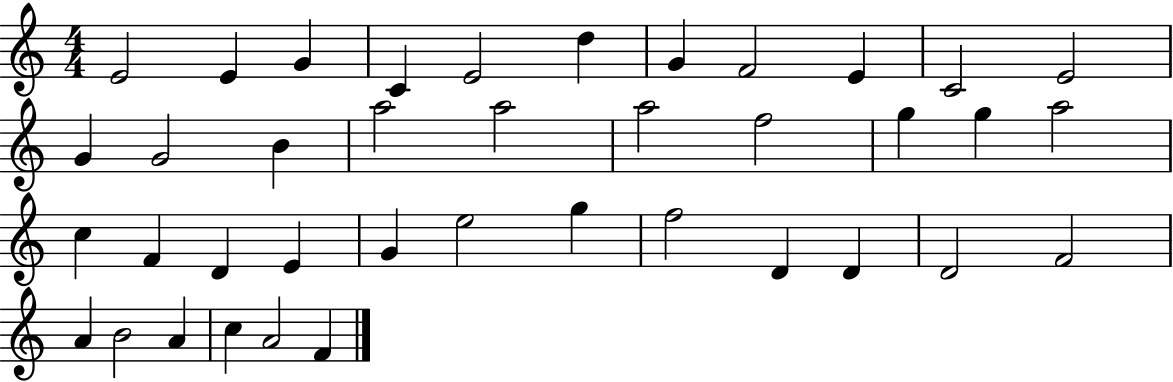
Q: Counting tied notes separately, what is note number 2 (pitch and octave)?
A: E4